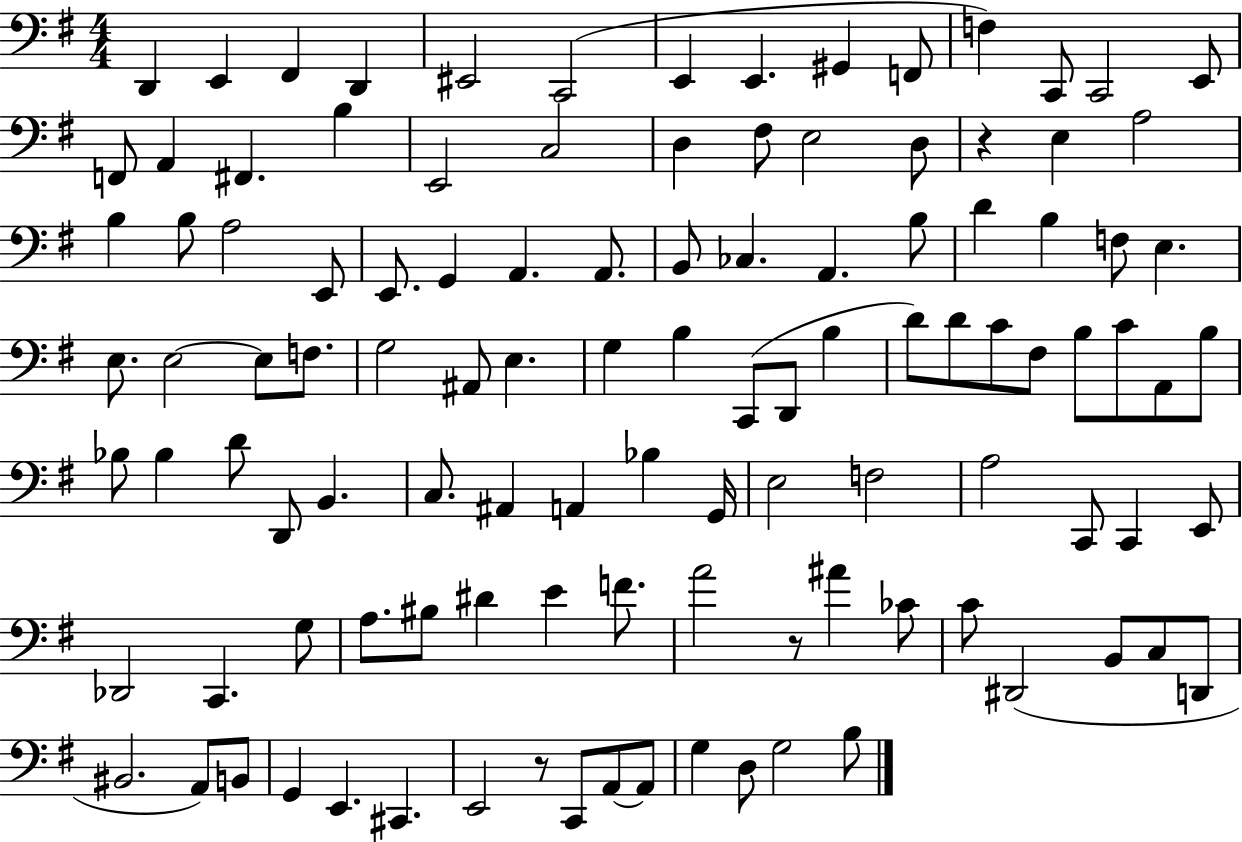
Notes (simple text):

D2/q E2/q F#2/q D2/q E#2/h C2/h E2/q E2/q. G#2/q F2/e F3/q C2/e C2/h E2/e F2/e A2/q F#2/q. B3/q E2/h C3/h D3/q F#3/e E3/h D3/e R/q E3/q A3/h B3/q B3/e A3/h E2/e E2/e. G2/q A2/q. A2/e. B2/e Cb3/q. A2/q. B3/e D4/q B3/q F3/e E3/q. E3/e. E3/h E3/e F3/e. G3/h A#2/e E3/q. G3/q B3/q C2/e D2/e B3/q D4/e D4/e C4/e F#3/e B3/e C4/e A2/e B3/e Bb3/e Bb3/q D4/e D2/e B2/q. C3/e. A#2/q A2/q Bb3/q G2/s E3/h F3/h A3/h C2/e C2/q E2/e Db2/h C2/q. G3/e A3/e. B#3/e D#4/q E4/q F4/e. A4/h R/e A#4/q Cb4/e C4/e D#2/h B2/e C3/e D2/e B#2/h. A2/e B2/e G2/q E2/q. C#2/q. E2/h R/e C2/e A2/e A2/e G3/q D3/e G3/h B3/e